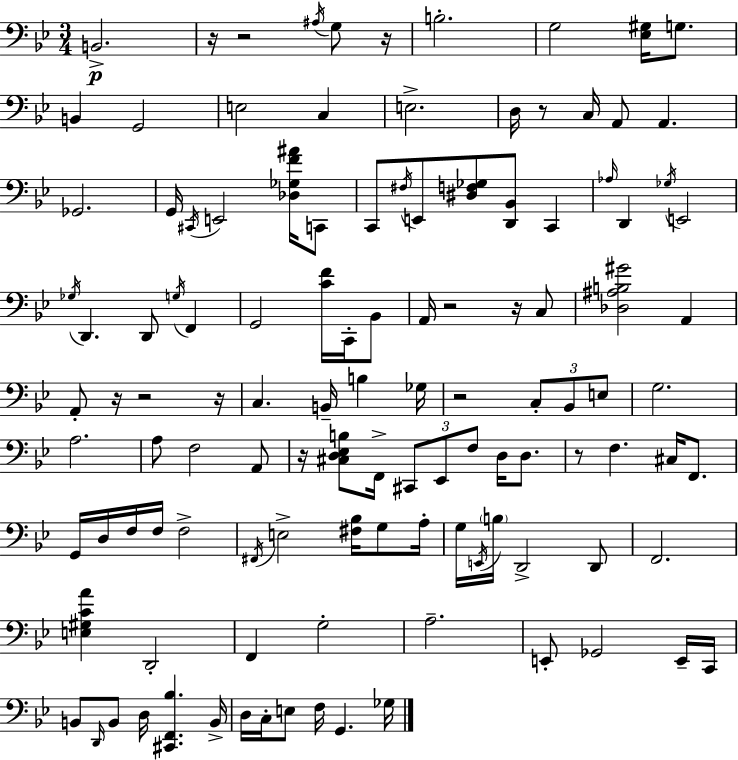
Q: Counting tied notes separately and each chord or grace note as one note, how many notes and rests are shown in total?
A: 117